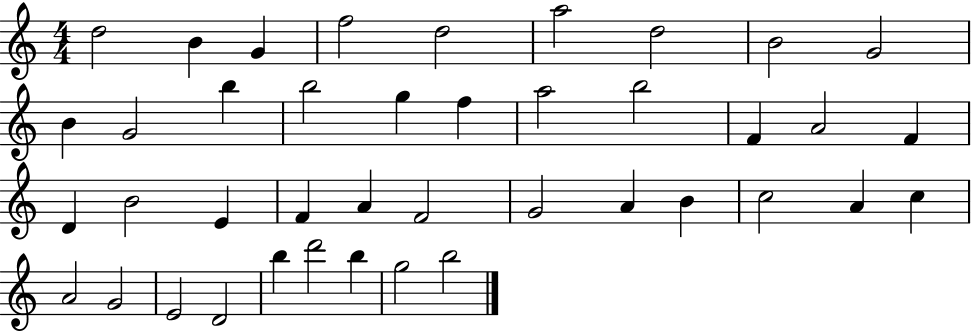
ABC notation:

X:1
T:
M:4/4
L:1/8
K:C
d4 B2 G2 | f4 d4 | a4 d4 | B4 G4 |
B2 G4 b2 | b4 g2 f2 | a4 b4 | F2 A4 F2 |
D2 B4 E2 | F2 A2 F4 | G4 A2 B2 | c4 A2 c2 |
A4 G4 | E4 D4 | b2 d'4 b2 | g4 b4 |]